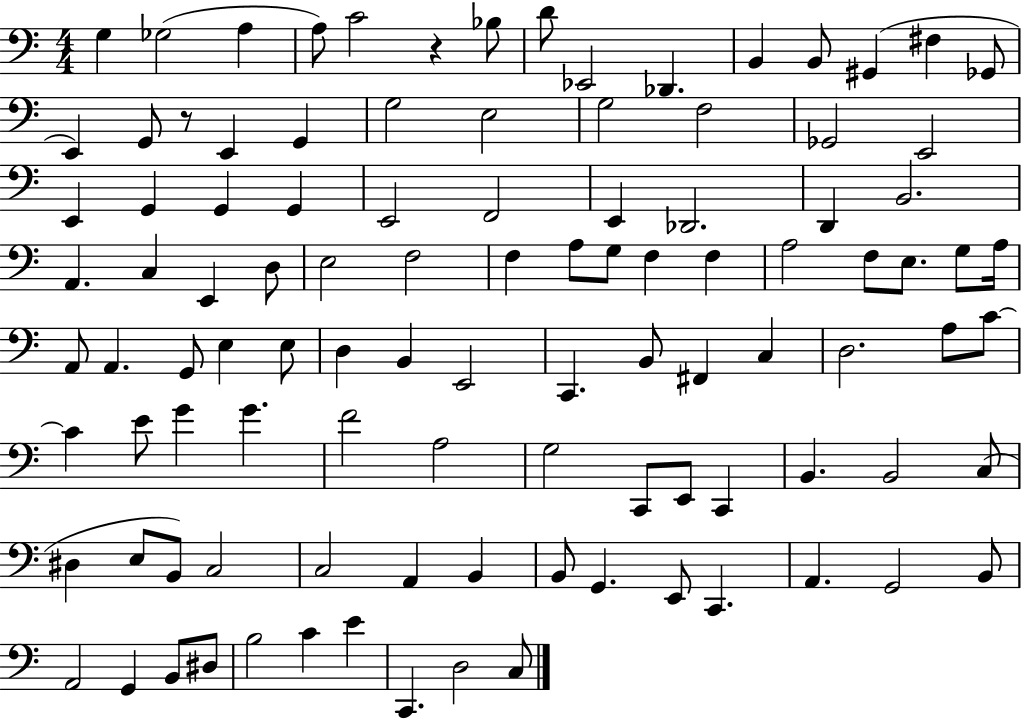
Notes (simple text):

G3/q Gb3/h A3/q A3/e C4/h R/q Bb3/e D4/e Eb2/h Db2/q. B2/q B2/e G#2/q F#3/q Gb2/e E2/q G2/e R/e E2/q G2/q G3/h E3/h G3/h F3/h Gb2/h E2/h E2/q G2/q G2/q G2/q E2/h F2/h E2/q Db2/h. D2/q B2/h. A2/q. C3/q E2/q D3/e E3/h F3/h F3/q A3/e G3/e F3/q F3/q A3/h F3/e E3/e. G3/e A3/s A2/e A2/q. G2/e E3/q E3/e D3/q B2/q E2/h C2/q. B2/e F#2/q C3/q D3/h. A3/e C4/e C4/q E4/e G4/q G4/q. F4/h A3/h G3/h C2/e E2/e C2/q B2/q. B2/h C3/e D#3/q E3/e B2/e C3/h C3/h A2/q B2/q B2/e G2/q. E2/e C2/q. A2/q. G2/h B2/e A2/h G2/q B2/e D#3/e B3/h C4/q E4/q C2/q. D3/h C3/e